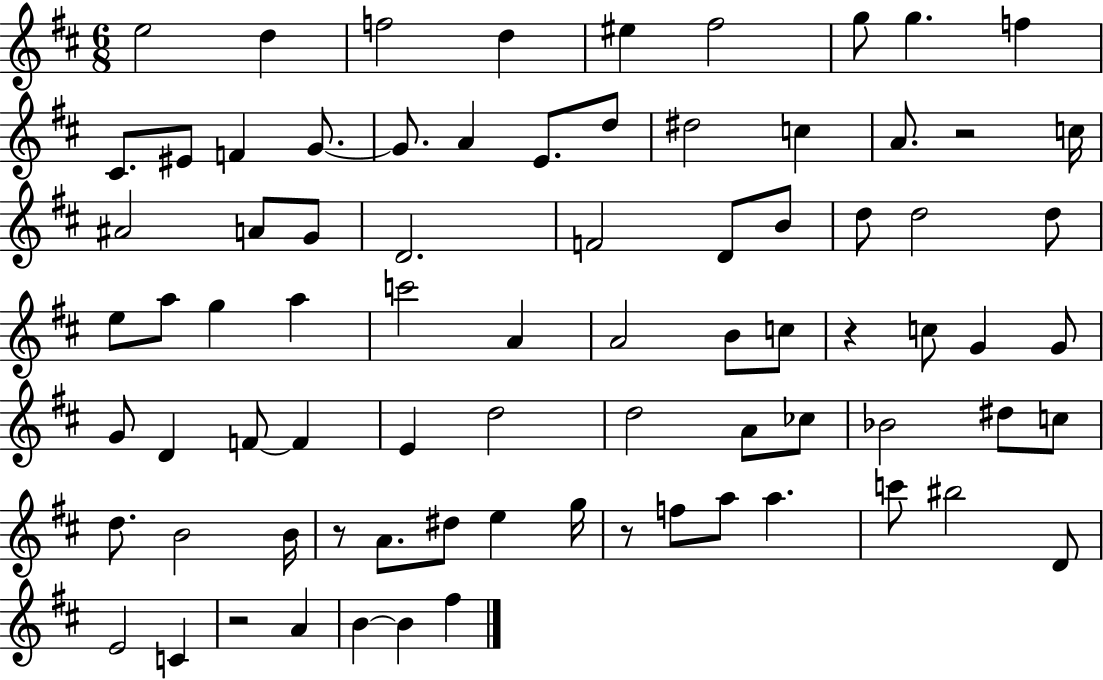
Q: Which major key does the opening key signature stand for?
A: D major